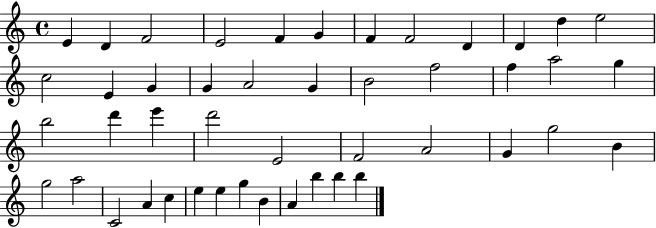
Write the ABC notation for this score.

X:1
T:
M:C
L:1/8
K:C
E2 D2 F4 | E4 F2 G2 | F2 F4 D2 | D2 d2 e4 |
c4 E2 G2 | G2 A4 G2 | B4 f4 | f2 a4 g2 |
b4 d'2 e'2 | d'4 E4 | F4 A4 | G2 g4 B2 |
g4 a4 | C4 A2 c2 | e2 e2 g2 B2 | A2 b2 b2 b2 |]